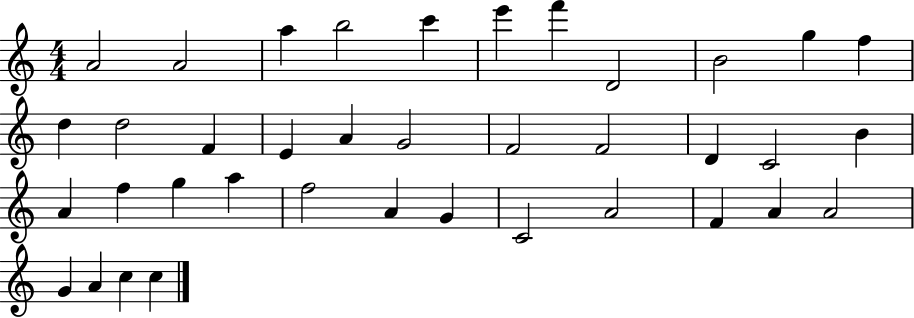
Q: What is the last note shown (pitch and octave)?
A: C5